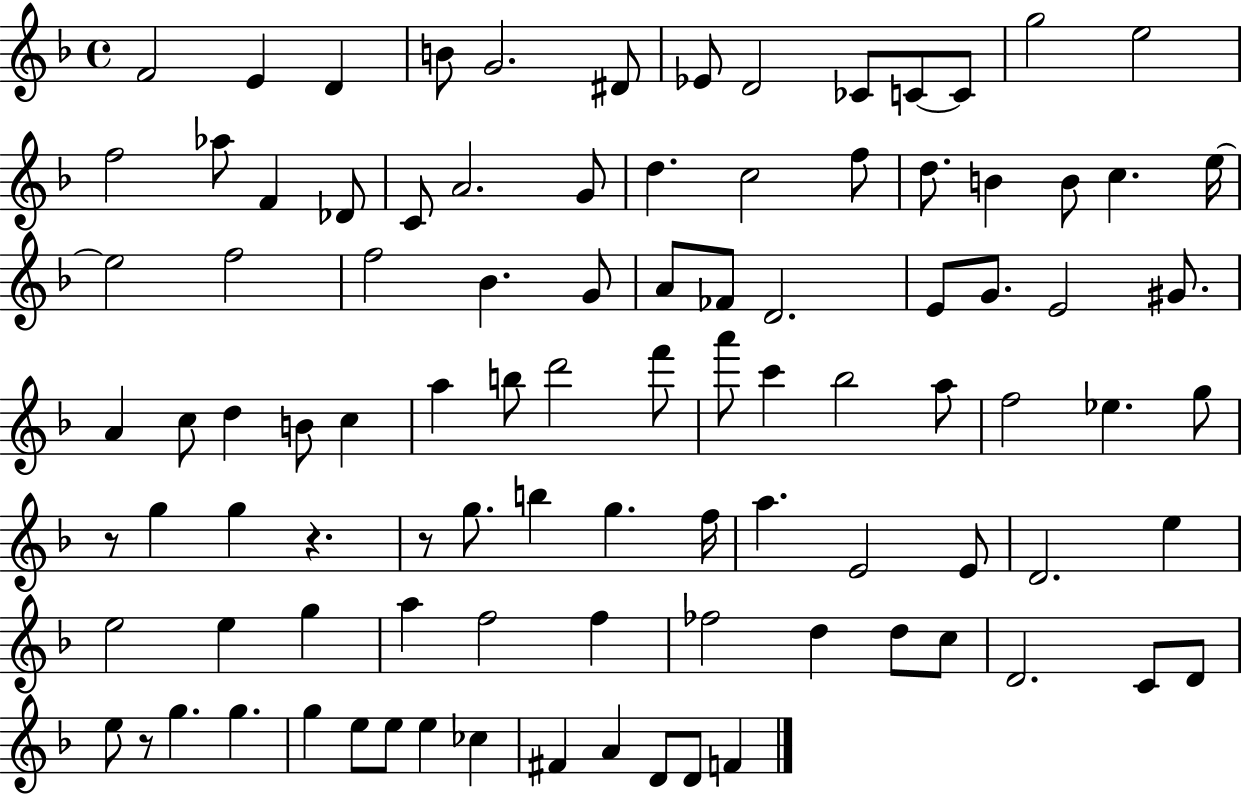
X:1
T:
M:C
L:1/8
K:F
F4 E2 D2 | =B G6 ^D | _E D4 _C =C- =C | g4 e4 |
f4 _a F2 _D | C A6 G | d3 c4 f | d3/2 =B2 =B c3 e/2- |
e4 f4 | f4 B3 G | A _F D6 | E G3/2 E4 ^G3/2 |
A2 c d2 =B c2 | a2 =b d'4 f' | a' c'2 b4 a | f4 _e3 g |
z g2 g2 z3 | z g3/2 =b2 g3 f/2 | a3 E4 E | D6 e2 |
e4 e2 g2 | a2 f4 f2 | _f4 d2 d c | D6 C D |
e z g3 g3 | g2 e e e2 _c2 | ^F2 A2 D D =F2 |]